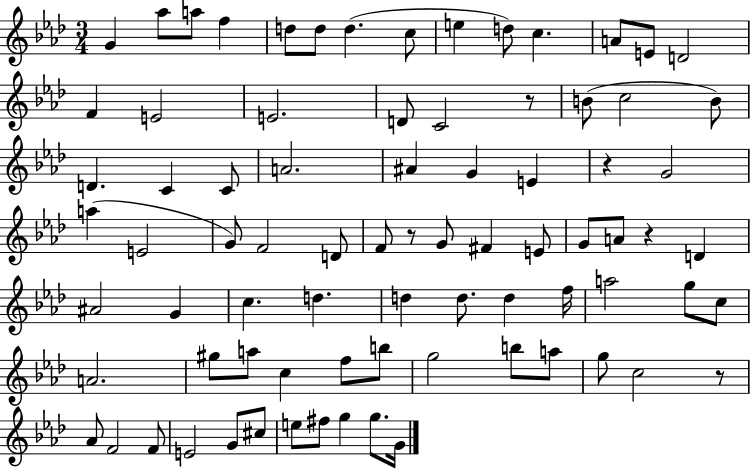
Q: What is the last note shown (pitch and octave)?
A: G4